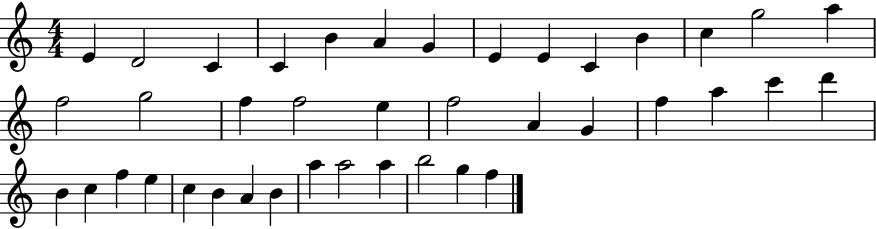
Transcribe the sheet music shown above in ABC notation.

X:1
T:
M:4/4
L:1/8
K:C
E2 D4 C2 | C2 B2 A2 G2 | E2 E2 C2 B2 | c2 g4 a2 |
f4 g4 | f2 f4 e2 | f4 A2 G2 | f2 a2 c'2 d'2 |
B2 c2 f2 e2 | c2 B2 A2 B2 | a2 a4 a2 | b4 g2 f2 |]